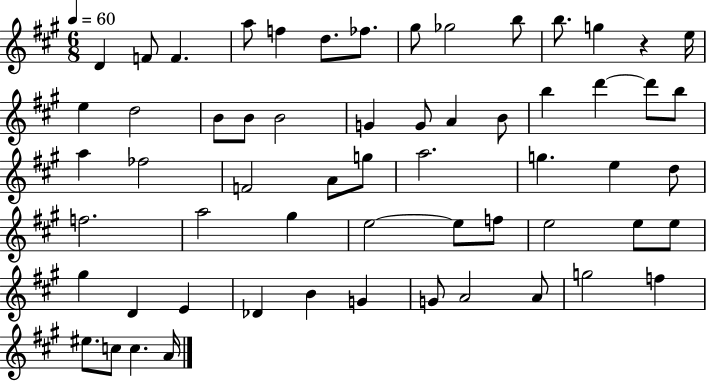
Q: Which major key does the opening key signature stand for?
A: A major